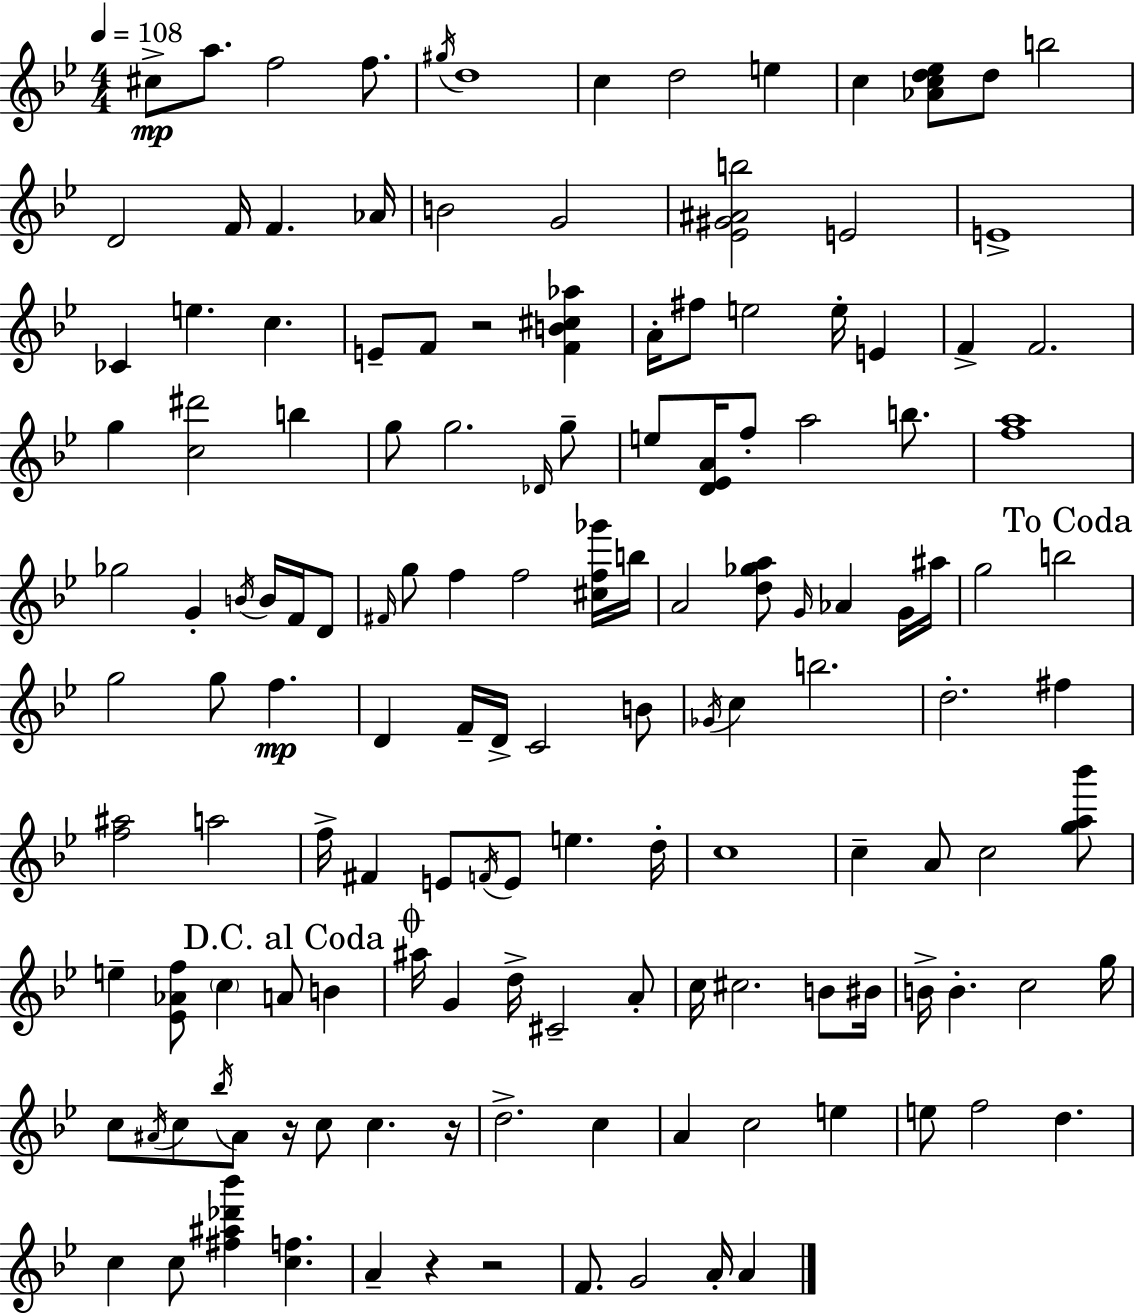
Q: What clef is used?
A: treble